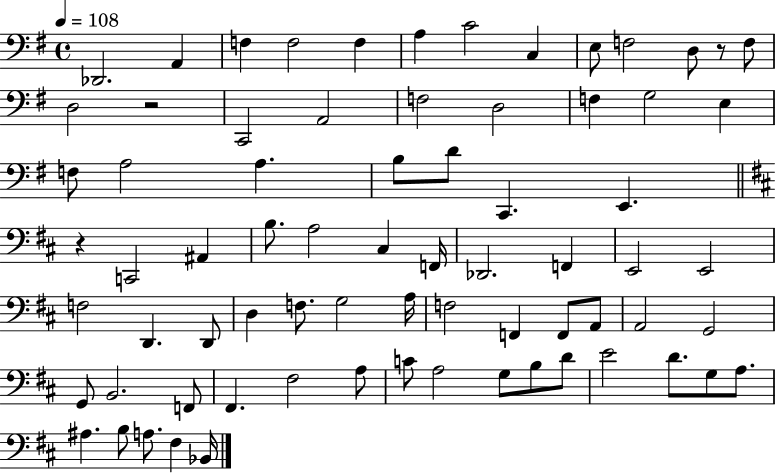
{
  \clef bass
  \time 4/4
  \defaultTimeSignature
  \key g \major
  \tempo 4 = 108
  des,2. a,4 | f4 f2 f4 | a4 c'2 c4 | e8 f2 d8 r8 f8 | \break d2 r2 | c,2 a,2 | f2 d2 | f4 g2 e4 | \break f8 a2 a4. | b8 d'8 c,4. e,4. | \bar "||" \break \key b \minor r4 c,2 ais,4 | b8. a2 cis4 f,16 | des,2. f,4 | e,2 e,2 | \break f2 d,4. d,8 | d4 f8. g2 a16 | f2 f,4 f,8 a,8 | a,2 g,2 | \break g,8 b,2. f,8 | fis,4. fis2 a8 | c'8 a2 g8 b8 d'8 | e'2 d'8. g8 a8. | \break ais4. b8 a8. fis4 bes,16 | \bar "|."
}